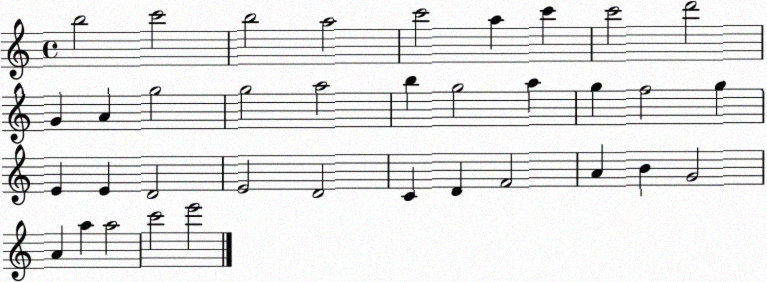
X:1
T:
M:C
L:1/8
K:C
b4 c'4 | b4 a4 | c'4 a2 c'2 | c'4 d'4 |
G2 A2 g4 | g4 a4 | b2 g4 a2 | g2 f4 g2 |
E2 E2 D4 | E4 D4 | C2 D2 F4 | A2 B2 G4 |
A2 a2 a4 | c'4 e'4 |]